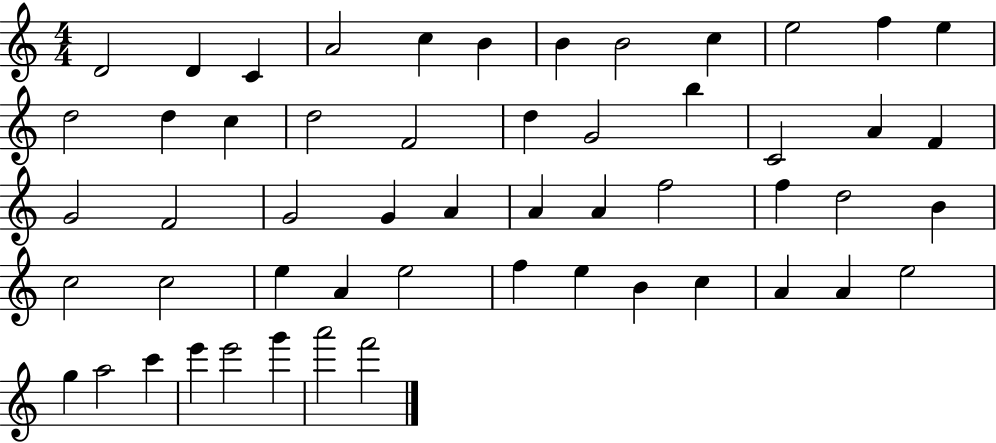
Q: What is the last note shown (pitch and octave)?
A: F6